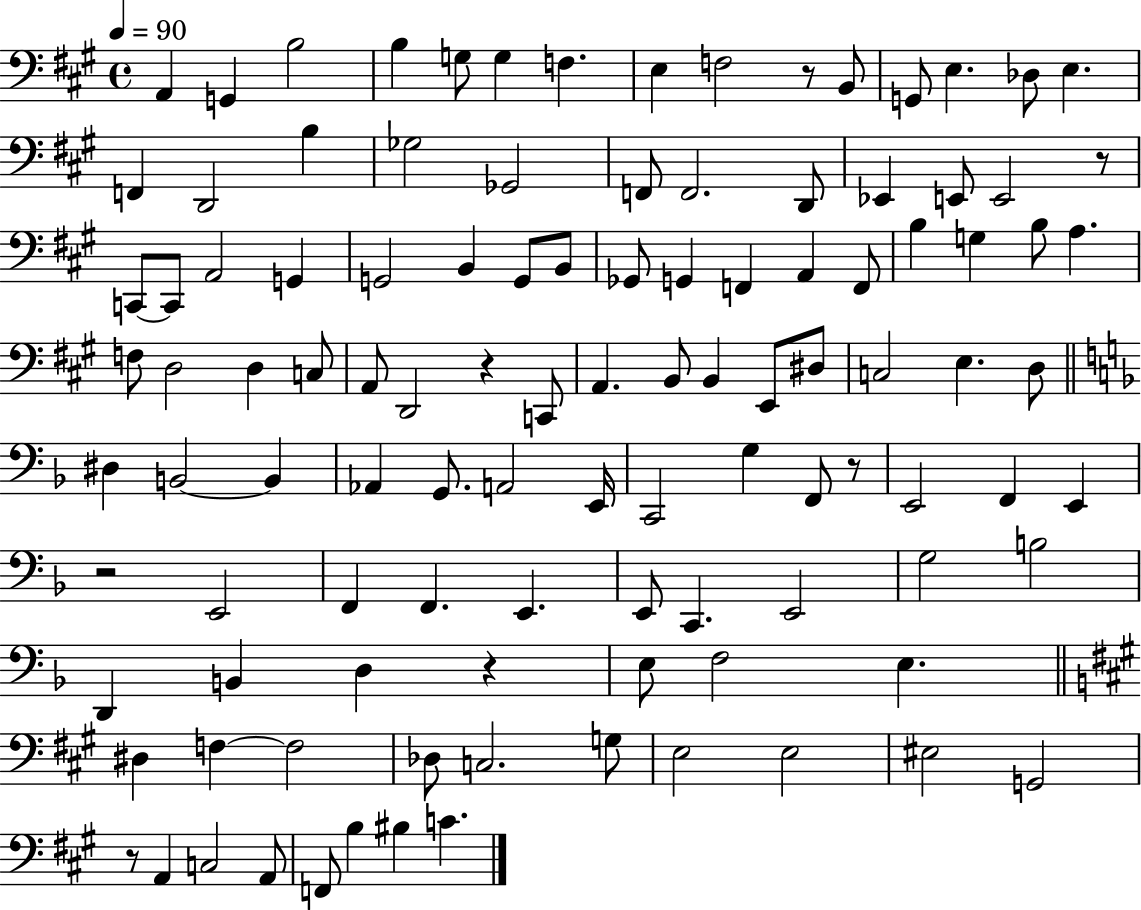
A2/q G2/q B3/h B3/q G3/e G3/q F3/q. E3/q F3/h R/e B2/e G2/e E3/q. Db3/e E3/q. F2/q D2/h B3/q Gb3/h Gb2/h F2/e F2/h. D2/e Eb2/q E2/e E2/h R/e C2/e C2/e A2/h G2/q G2/h B2/q G2/e B2/e Gb2/e G2/q F2/q A2/q F2/e B3/q G3/q B3/e A3/q. F3/e D3/h D3/q C3/e A2/e D2/h R/q C2/e A2/q. B2/e B2/q E2/e D#3/e C3/h E3/q. D3/e D#3/q B2/h B2/q Ab2/q G2/e. A2/h E2/s C2/h G3/q F2/e R/e E2/h F2/q E2/q R/h E2/h F2/q F2/q. E2/q. E2/e C2/q. E2/h G3/h B3/h D2/q B2/q D3/q R/q E3/e F3/h E3/q. D#3/q F3/q F3/h Db3/e C3/h. G3/e E3/h E3/h E#3/h G2/h R/e A2/q C3/h A2/e F2/e B3/q B#3/q C4/q.